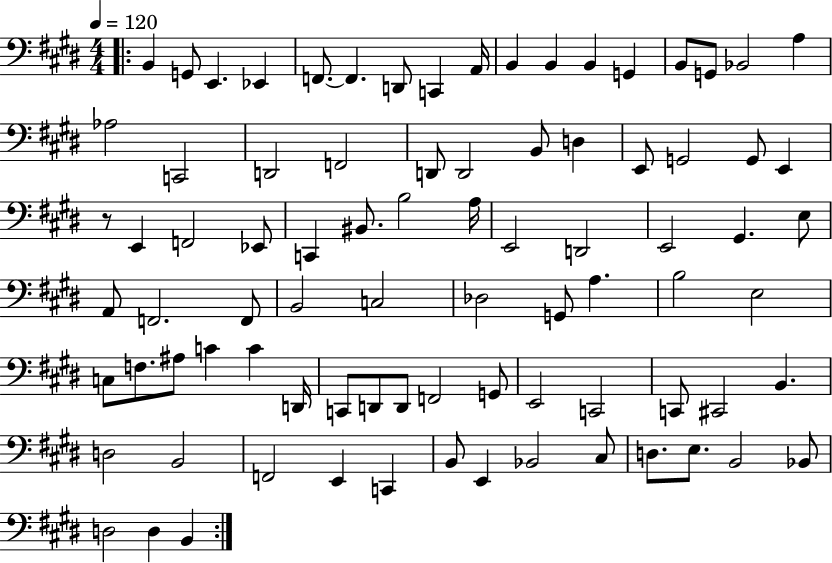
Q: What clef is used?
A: bass